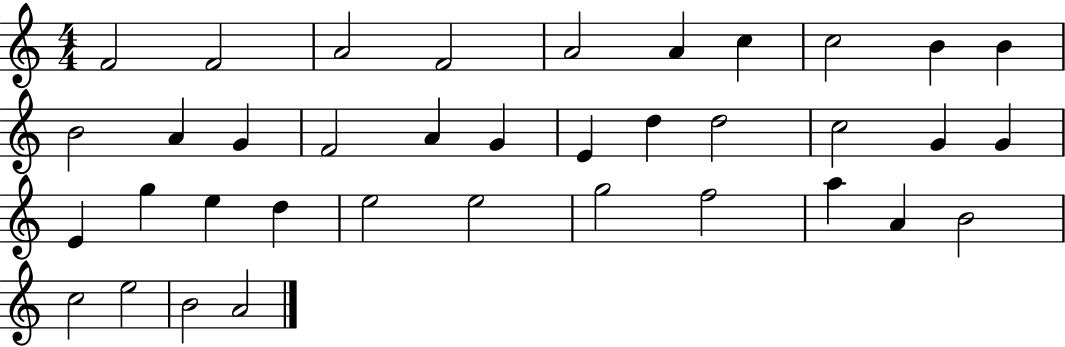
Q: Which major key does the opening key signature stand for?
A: C major